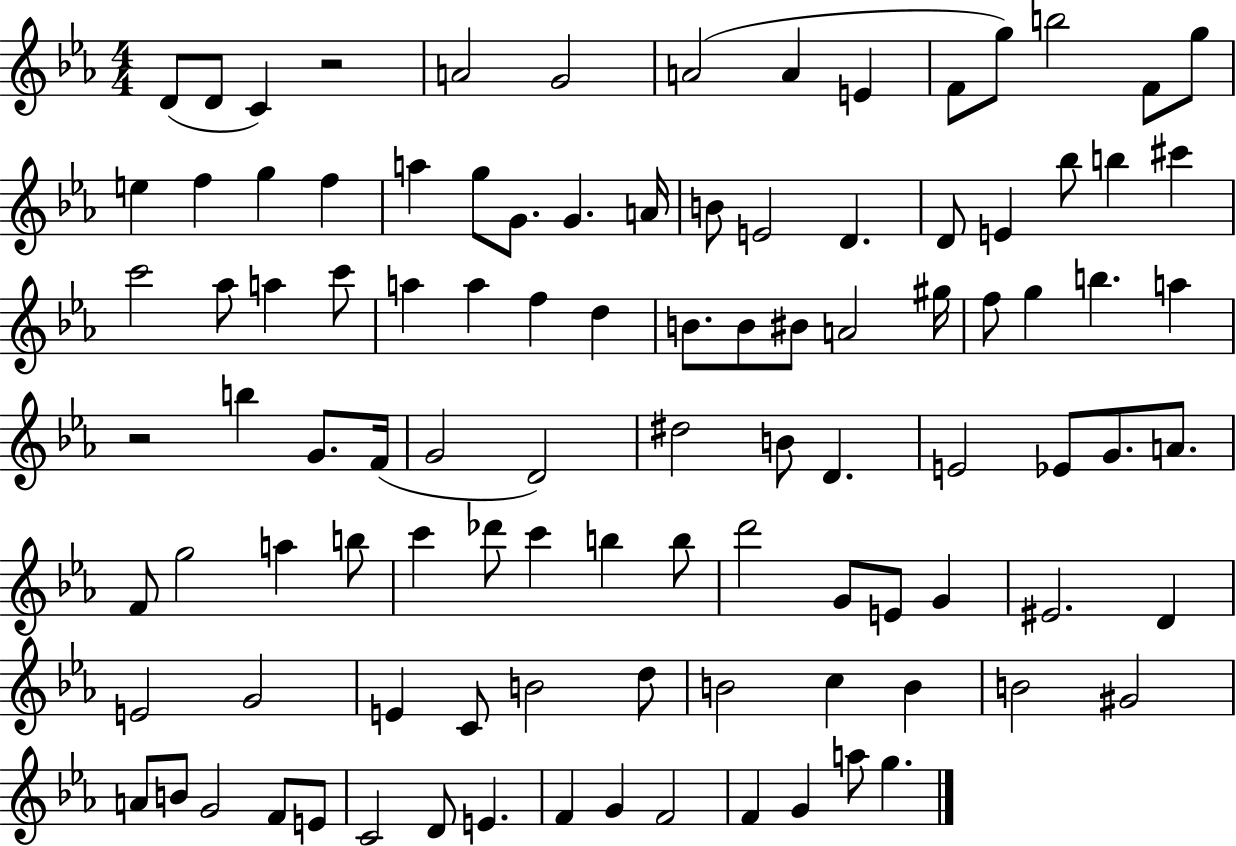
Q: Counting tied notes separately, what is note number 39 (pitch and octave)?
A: B4